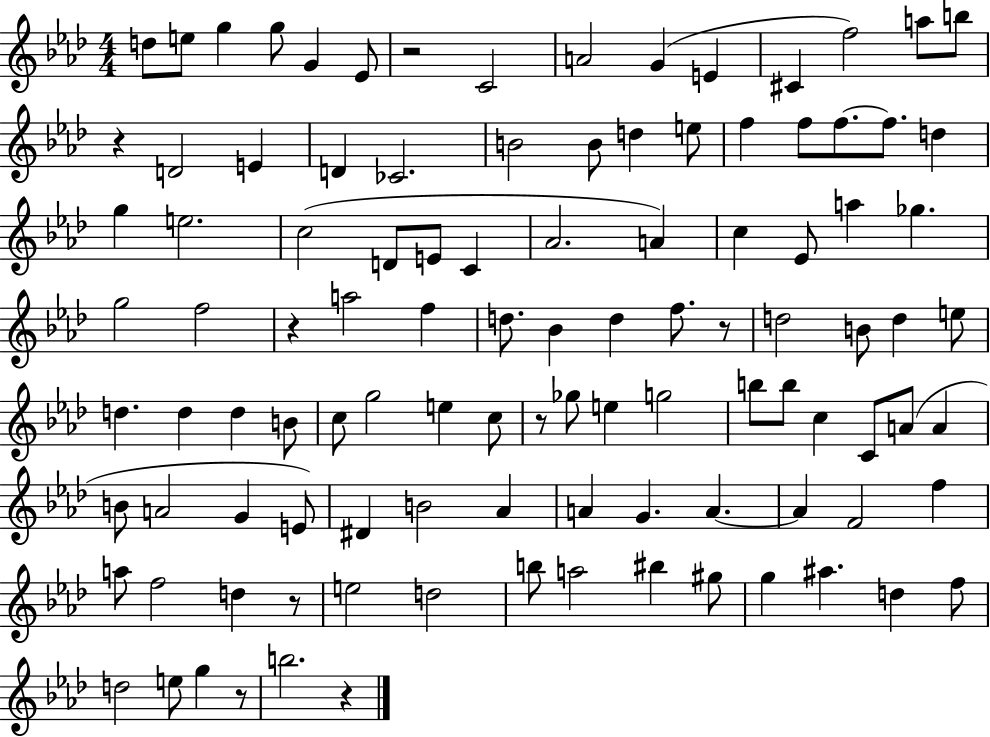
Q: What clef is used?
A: treble